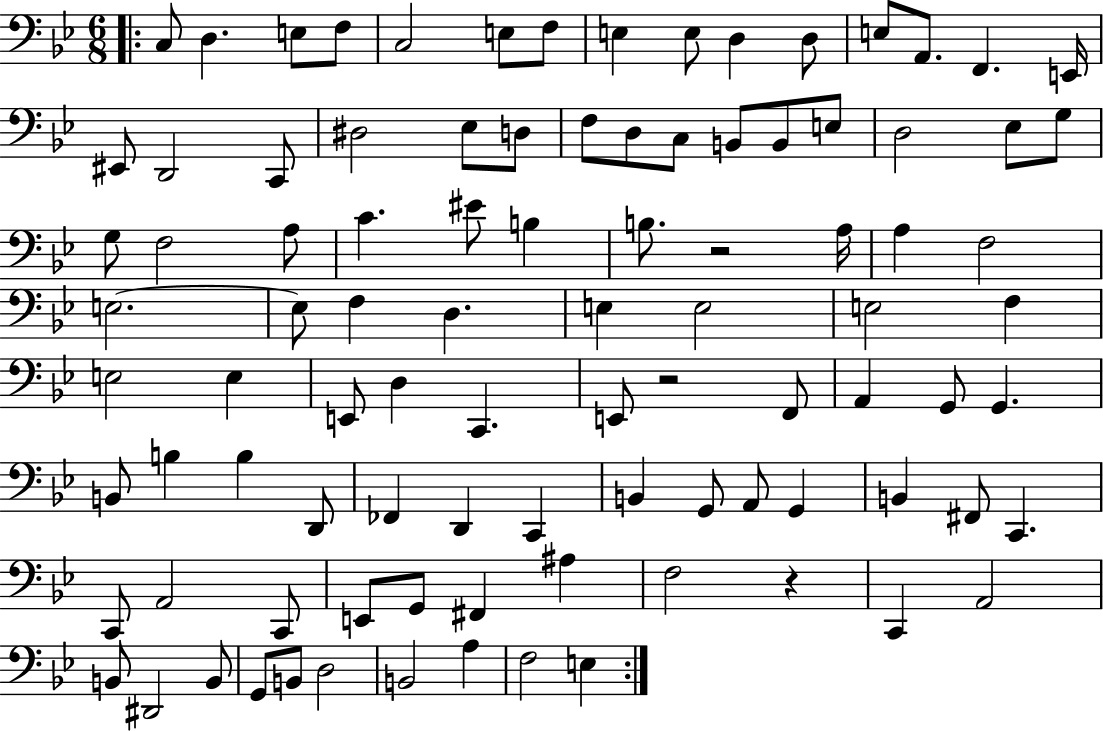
X:1
T:
M:6/8
L:1/8
K:Bb clef=bass
|: C, D,3 =E, F, | C,4 =E, F, | =E,2 =E, D,2 D, | =E, A,,3/2 F,,3 =E,,/2 |
^E,, D,,4 C,, | ^D,4 E, =D, | F, D, C, =B,, =B,, =E, | D,4 E, G, |
G, F,4 A, | C3 ^E =B,2 | =B,3/2 z4 A,/2 | A,2 F,4 |
=E,6- | =E, F,2 D,3 | =E,2 =E,4 | =E,4 F,2 |
=E,4 =E,2 | =E,, D,2 C,,3 | =E,, z4 F,, | A,,2 G,, G,,3 |
=B,, =B,2 =B,2 D,, | _F,,2 D,,2 C,,2 | =B,,2 G,, A,, G,,2 | =B,,2 ^F,, C,,3 |
C,, A,,4 C,, | =E,, G,, ^F,,2 ^A,2 | F,4 z2 | C,,2 A,,4 |
=B,, ^D,,4 =B,, | G,, =B,, D,4 | =B,,4 A,2 | F,4 =E,2 :|